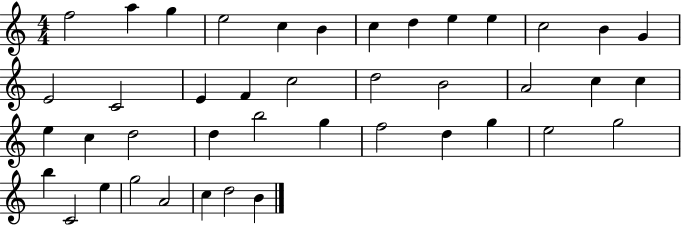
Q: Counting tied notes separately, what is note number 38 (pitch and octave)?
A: G5